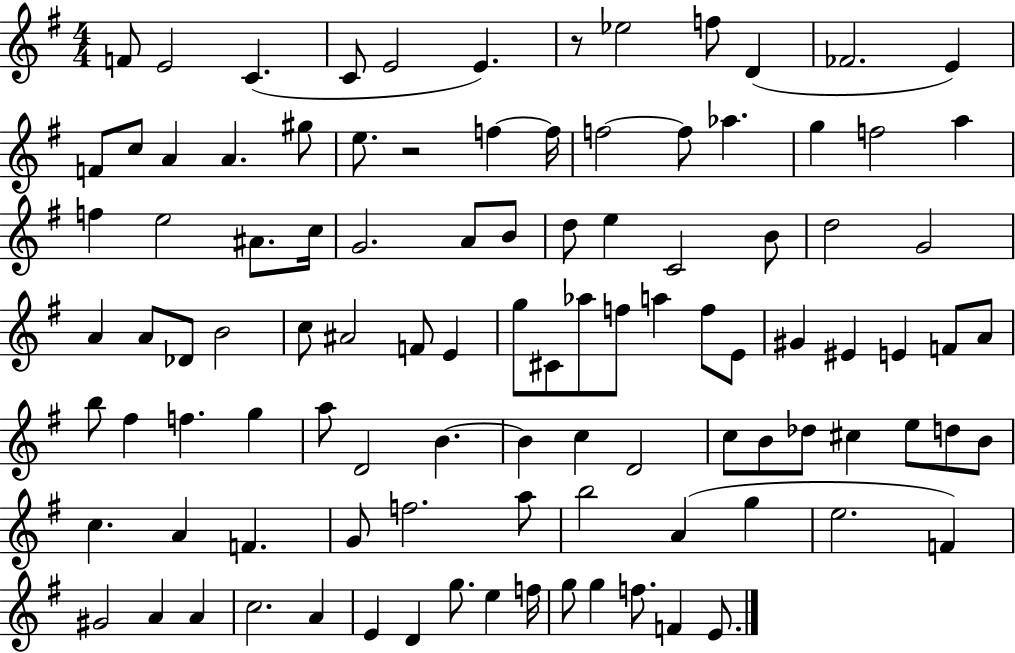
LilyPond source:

{
  \clef treble
  \numericTimeSignature
  \time 4/4
  \key g \major
  f'8 e'2 c'4.( | c'8 e'2 e'4.) | r8 ees''2 f''8 d'4( | fes'2. e'4) | \break f'8 c''8 a'4 a'4. gis''8 | e''8. r2 f''4~ f''16 | f''2~ f''8 aes''4. | g''4 f''2 a''4 | \break f''4 e''2 ais'8. c''16 | g'2. a'8 b'8 | d''8 e''4 c'2 b'8 | d''2 g'2 | \break a'4 a'8 des'8 b'2 | c''8 ais'2 f'8 e'4 | g''8 cis'8 aes''8 f''8 a''4 f''8 e'8 | gis'4 eis'4 e'4 f'8 a'8 | \break b''8 fis''4 f''4. g''4 | a''8 d'2 b'4.~ | b'4 c''4 d'2 | c''8 b'8 des''8 cis''4 e''8 d''8 b'8 | \break c''4. a'4 f'4. | g'8 f''2. a''8 | b''2 a'4( g''4 | e''2. f'4) | \break gis'2 a'4 a'4 | c''2. a'4 | e'4 d'4 g''8. e''4 f''16 | g''8 g''4 f''8. f'4 e'8. | \break \bar "|."
}